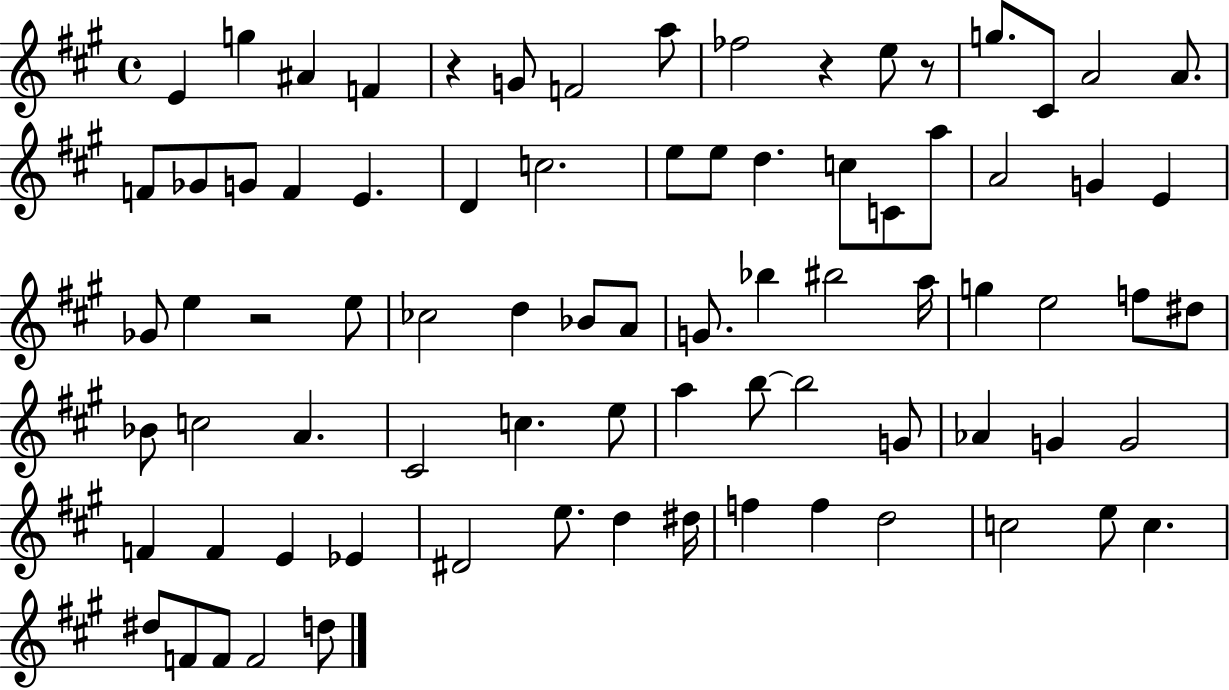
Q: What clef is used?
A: treble